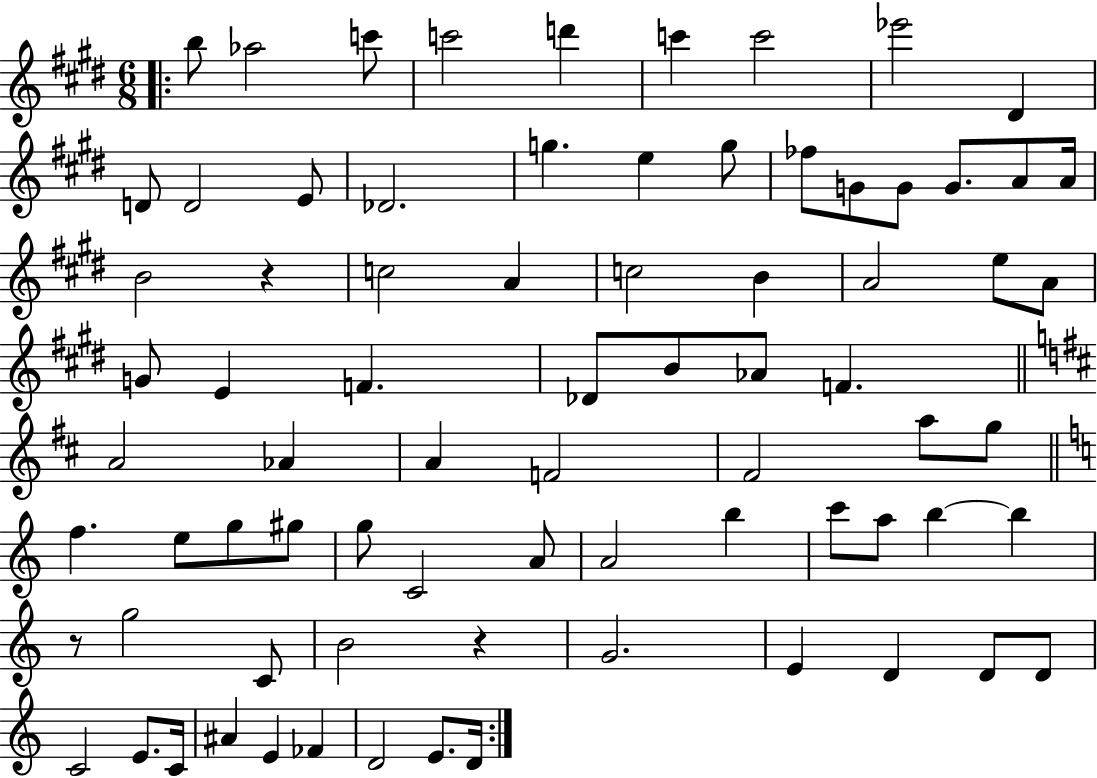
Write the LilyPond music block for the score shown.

{
  \clef treble
  \numericTimeSignature
  \time 6/8
  \key e \major
  \repeat volta 2 { \bar ".|:" b''8 aes''2 c'''8 | c'''2 d'''4 | c'''4 c'''2 | ees'''2 dis'4 | \break d'8 d'2 e'8 | des'2. | g''4. e''4 g''8 | fes''8 g'8 g'8 g'8. a'8 a'16 | \break b'2 r4 | c''2 a'4 | c''2 b'4 | a'2 e''8 a'8 | \break g'8 e'4 f'4. | des'8 b'8 aes'8 f'4. | \bar "||" \break \key d \major a'2 aes'4 | a'4 f'2 | fis'2 a''8 g''8 | \bar "||" \break \key c \major f''4. e''8 g''8 gis''8 | g''8 c'2 a'8 | a'2 b''4 | c'''8 a''8 b''4~ b''4 | \break r8 g''2 c'8 | b'2 r4 | g'2. | e'4 d'4 d'8 d'8 | \break c'2 e'8. c'16 | ais'4 e'4 fes'4 | d'2 e'8. d'16 | }
}